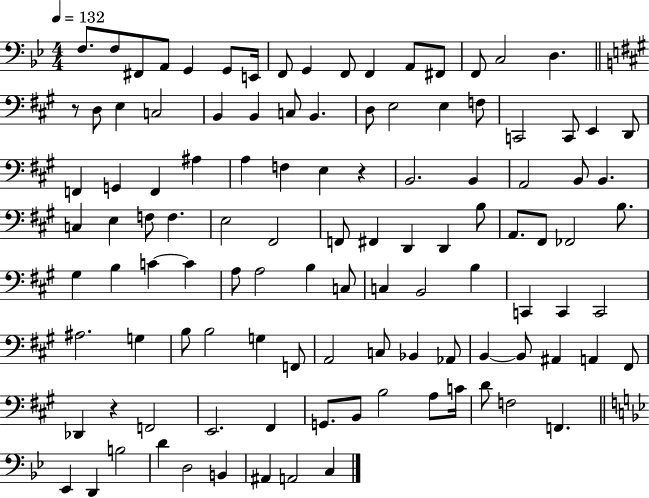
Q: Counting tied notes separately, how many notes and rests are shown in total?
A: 111